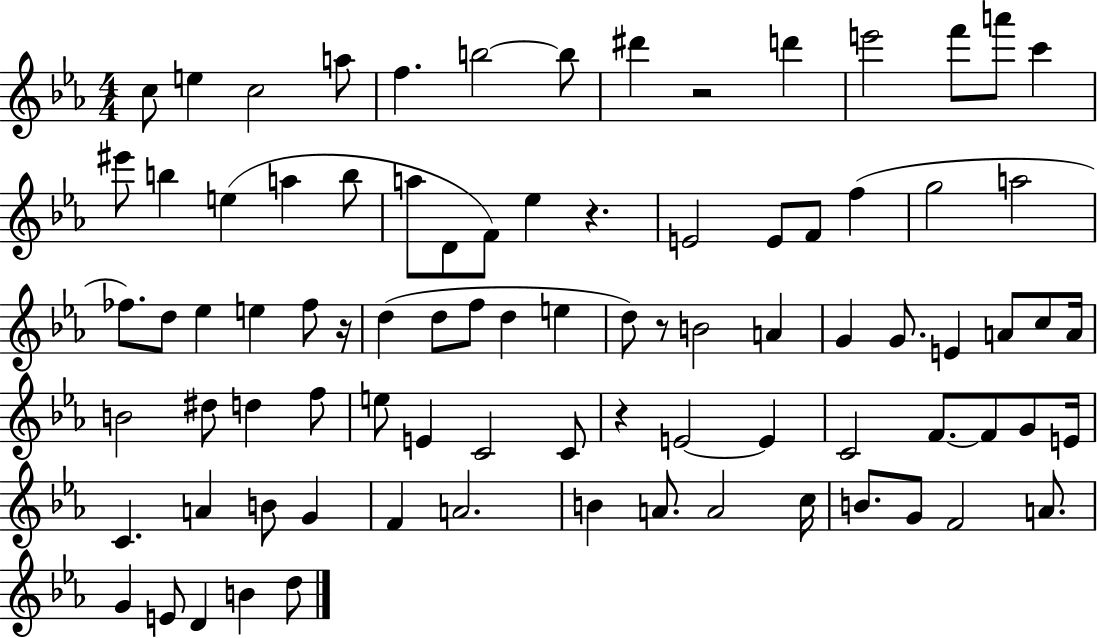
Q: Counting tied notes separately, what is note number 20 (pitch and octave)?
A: D4